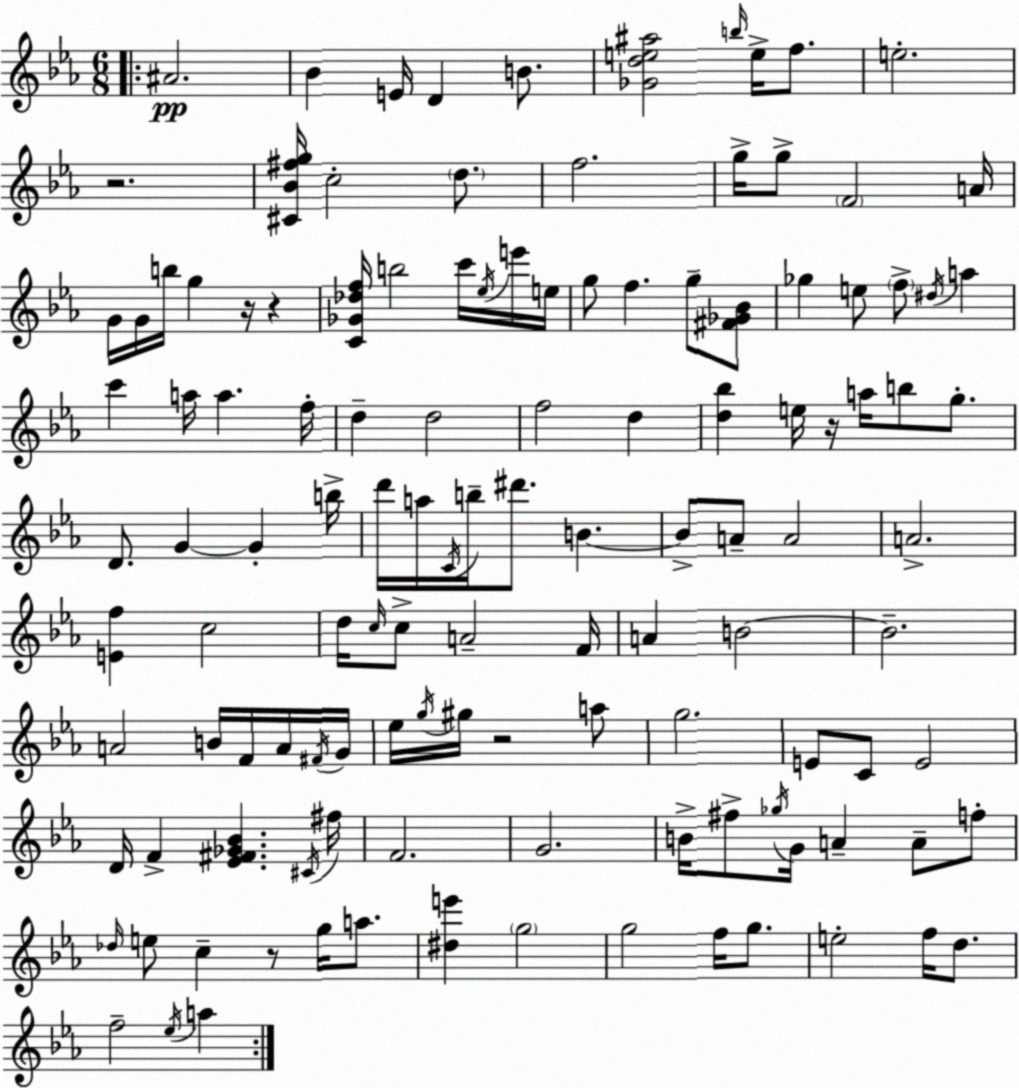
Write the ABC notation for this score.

X:1
T:
M:6/8
L:1/8
K:Cm
|: !pp!^A6 | B2 =E/2 D2 =B3/2 | [_Gd=e^a]4 {=b/2} !accent!=e/2 f3/2 | .=e6 |
z6 | [^CB^fg]/2 .=c4 d3/2 | f6 | !accent!g/2 !accent!g F4 =A/2 |
G/2 G/2 =b/2 g2 z/2 z2 | [C_G_df]/2 =b4 c'/2 {/e/2} =e'/2 =e/2 | g f3 !tenuto!g [^F_GB] | _g2 =e !accent!f {/^d/2} =a2 |
c'2 =a/2 =a3 .f/2 | !tenuto!d2 d4 | f4 d2 | [db]2 =e/2 z/2 =a/2 =b .g3/2 |
D3/2 G2- .G2 !accent!=b/2 | d'/2 =a/2 {/C/2} !tenuto!=b/2 ^d'3/2 =B3- | !accent!=B !tenuto!=A =A4 | !accent!=A6 |
[=Ef]2 c4 | d/2 {c/2} !accent!c !tenuto!=A4 F/2 | =A2 =B4- | !tenuto!=B6 |
=A4 =B/2 F/2 =A/2 {/^F/2} G/2 | e/2 {/g/2} ^g/2 z4 =a | g6 | =E C =E4 |
D/2 !accent!F2 [E^F_GB]3 {/^C/2} ^f/2 | F6 | G6 | !accent!=B/2 !accent!^f {/_g/2} =G/2 !tenuto!=A2 !tenuto!=A .=f |
{_d/2} =e !tenuto!c2 z g/2 =a3/2 | [^d=e']2 g4 | g4 f/2 g3/2 | .=e4 f/2 d3/2 |
!tenuto!f4 {/e/2} =a2 :|